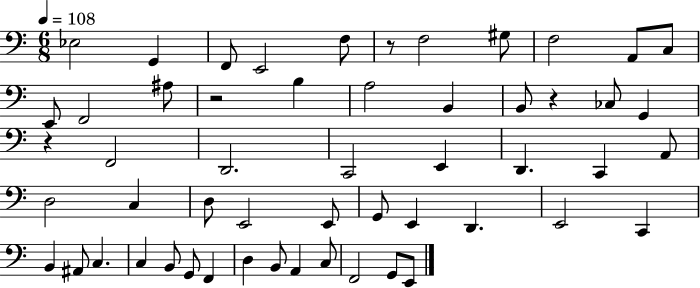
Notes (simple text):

Eb3/h G2/q F2/e E2/h F3/e R/e F3/h G#3/e F3/h A2/e C3/e E2/e F2/h A#3/e R/h B3/q A3/h B2/q B2/e R/q Cb3/e G2/q R/q F2/h D2/h. C2/h E2/q D2/q. C2/q A2/e D3/h C3/q D3/e E2/h E2/e G2/e E2/q D2/q. E2/h C2/q B2/q A#2/e C3/q. C3/q B2/e G2/e F2/q D3/q B2/e A2/q C3/e F2/h G2/e E2/e